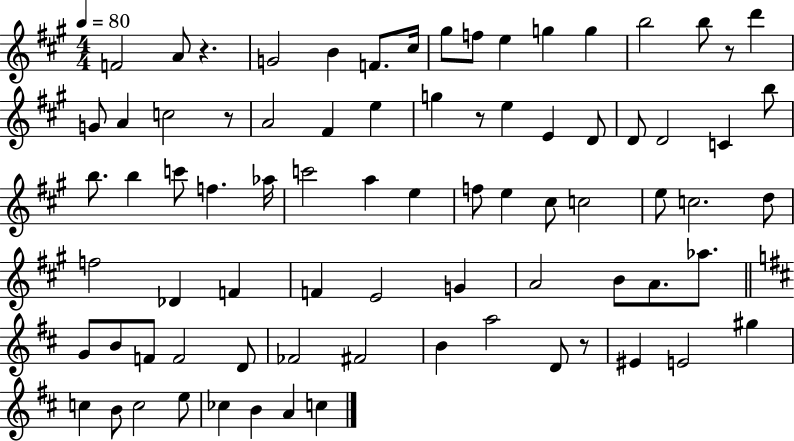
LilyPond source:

{
  \clef treble
  \numericTimeSignature
  \time 4/4
  \key a \major
  \tempo 4 = 80
  f'2 a'8 r4. | g'2 b'4 f'8. cis''16 | gis''8 f''8 e''4 g''4 g''4 | b''2 b''8 r8 d'''4 | \break g'8 a'4 c''2 r8 | a'2 fis'4 e''4 | g''4 r8 e''4 e'4 d'8 | d'8 d'2 c'4 b''8 | \break b''8. b''4 c'''8 f''4. aes''16 | c'''2 a''4 e''4 | f''8 e''4 cis''8 c''2 | e''8 c''2. d''8 | \break f''2 des'4 f'4 | f'4 e'2 g'4 | a'2 b'8 a'8. aes''8. | \bar "||" \break \key d \major g'8 b'8 f'8 f'2 d'8 | fes'2 fis'2 | b'4 a''2 d'8 r8 | eis'4 e'2 gis''4 | \break c''4 b'8 c''2 e''8 | ces''4 b'4 a'4 c''4 | \bar "|."
}